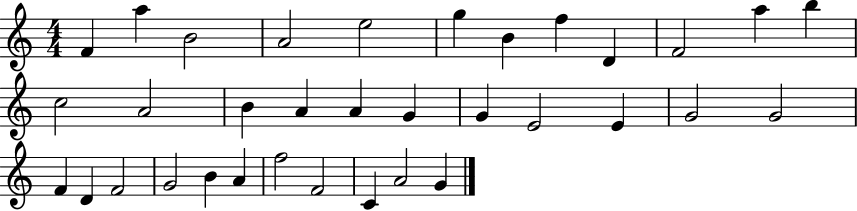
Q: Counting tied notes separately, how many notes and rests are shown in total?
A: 34